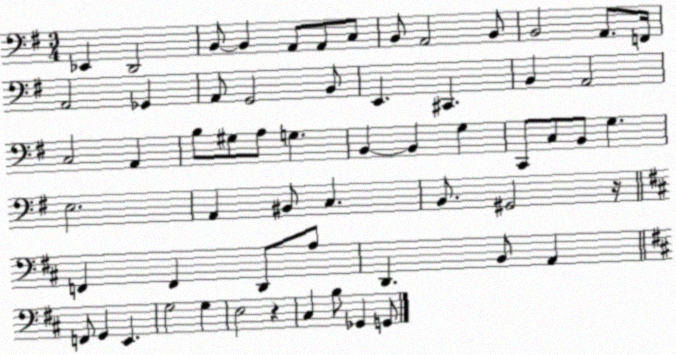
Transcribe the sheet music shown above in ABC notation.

X:1
T:
M:3/4
L:1/8
K:G clef=bass
_E,,2 D,,4 | B,,- B,,2 A,, A,, C, | B,, A,,4 B,, | B,,4 A,,3/2 =F,,/2 |
A,,4 _G,,2 | A,, G,,4 B,, | E,,3 ^C,,3 | B,,2 A,,4 |
C,4 A,,2 | B, ^G, A, =G,3 | B,,2- B,,2 G,2 | C,, C, B,, G,3 |
E,6 | A,,2 ^B,, C,3 | B,,3/2 ^G,,4 z/2 ||
K:D clef=bass
=F,,2 =F,,2 D,, A, | D,,3 B,, A,,2 ||
K:D clef=bass
=F,, G,,2 E,,3 | G,4 G,2 | E,4 z2 | C,2 B, _G,,2 =G,, |]